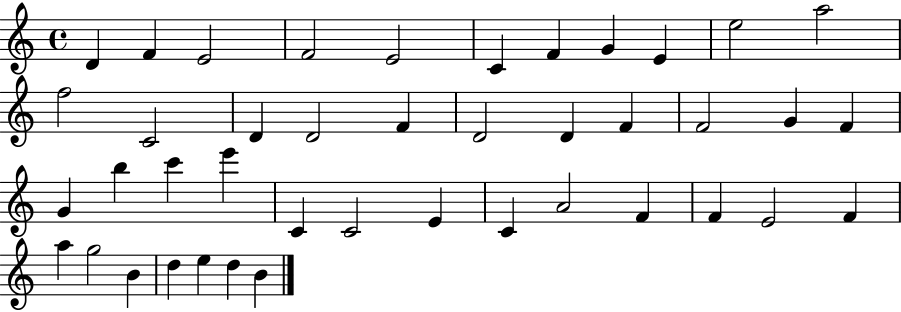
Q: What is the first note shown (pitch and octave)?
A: D4